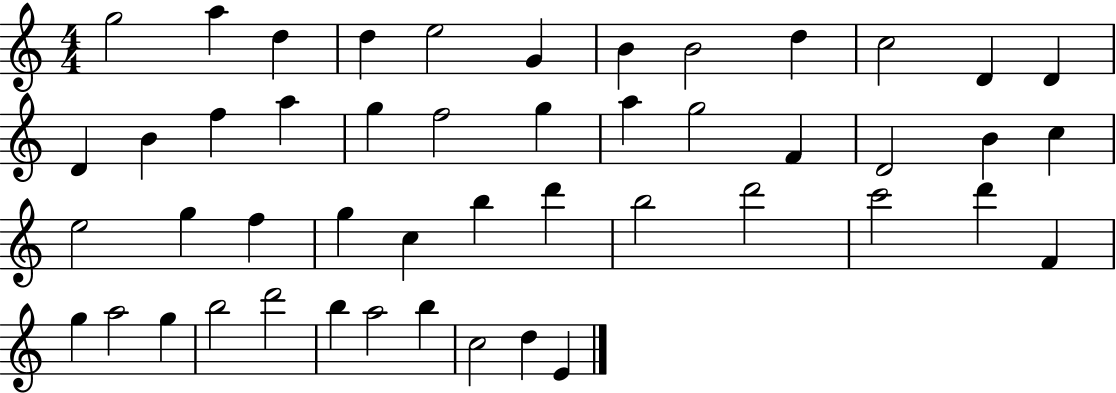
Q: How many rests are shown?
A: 0